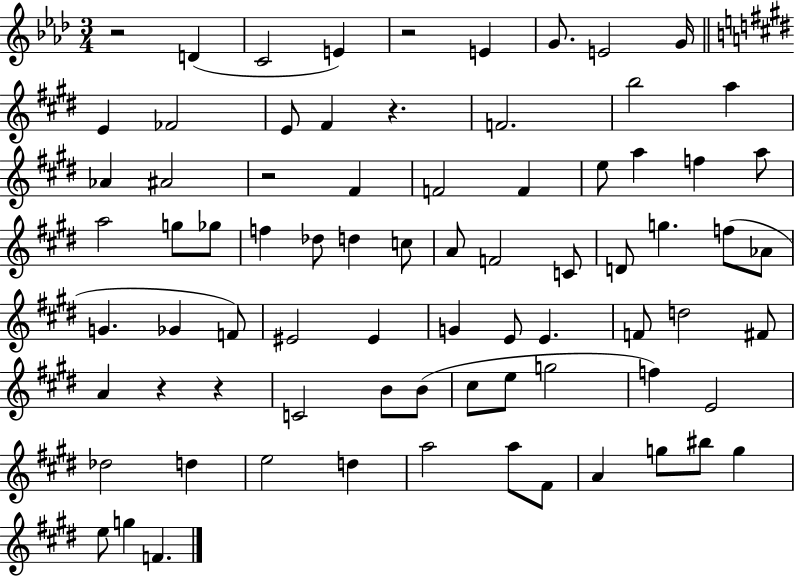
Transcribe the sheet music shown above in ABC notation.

X:1
T:
M:3/4
L:1/8
K:Ab
z4 (=D2 | C4 =E2) | z4 =E2 | G3/2 =E4 G/2 ||
K:E
E2 _F4 | E F2 z3 | =F6 | b4 a2 |
_A2 ^A4 | z4 F2 | =F4 =F2 | e a2 =f2 a |
a4 =g _g | =f2 _d =d2 =c | A =F4 =C | =D =g3 (=f _A |
=G3 _G2 =F) | ^E4 ^E2 | =G2 E E3 | =F =d4 ^F |
A2 z2 z2 | =C4 B (B | c e =g4 | =f2) E4 |
_d4 =d2 | e4 =d2 | a4 a F | A2 =g ^b =g2 |
e =g2 =F3 |]